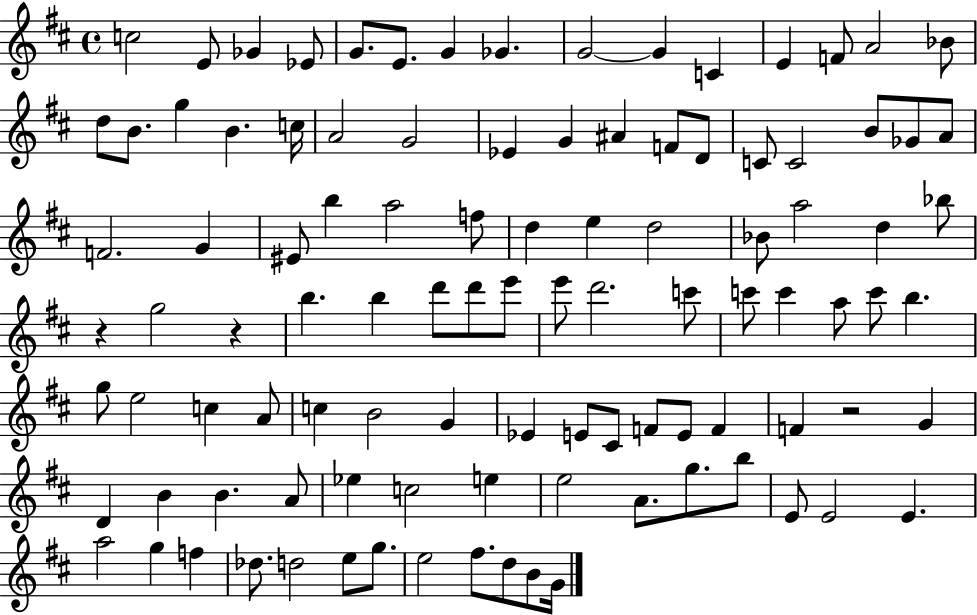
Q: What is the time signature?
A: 4/4